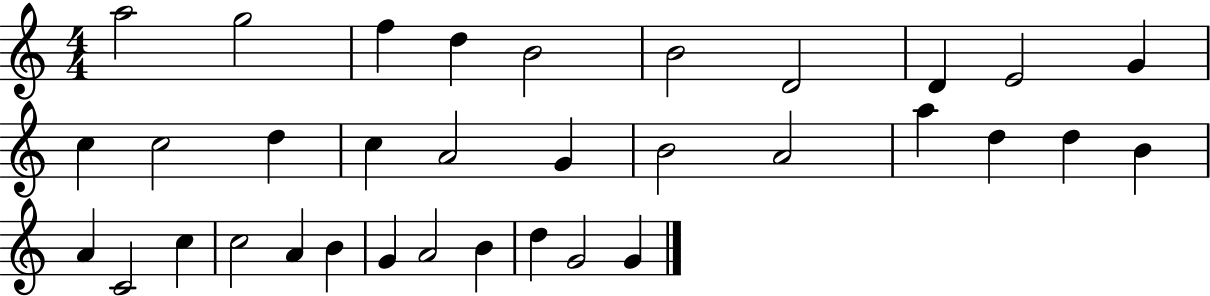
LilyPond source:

{
  \clef treble
  \numericTimeSignature
  \time 4/4
  \key c \major
  a''2 g''2 | f''4 d''4 b'2 | b'2 d'2 | d'4 e'2 g'4 | \break c''4 c''2 d''4 | c''4 a'2 g'4 | b'2 a'2 | a''4 d''4 d''4 b'4 | \break a'4 c'2 c''4 | c''2 a'4 b'4 | g'4 a'2 b'4 | d''4 g'2 g'4 | \break \bar "|."
}